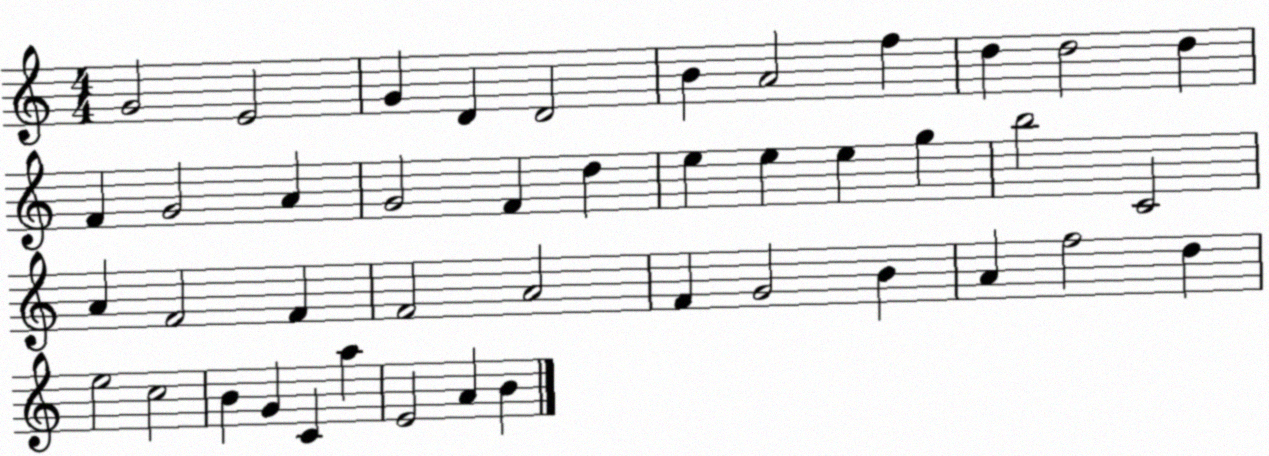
X:1
T:
M:4/4
L:1/8
K:C
G4 E4 | G2 D2 D4 | B2 A4 f2 | d2 d4 d2 |
F2 G4 A2 | G4 F2 d2 | e2 e2 e2 g2 | b4 C4 |
A2 F4 F2 | F4 A4 | F2 G4 B2 | A2 f4 d2 |
e4 c4 | B2 G2 C2 a2 | E4 A2 B2 |]